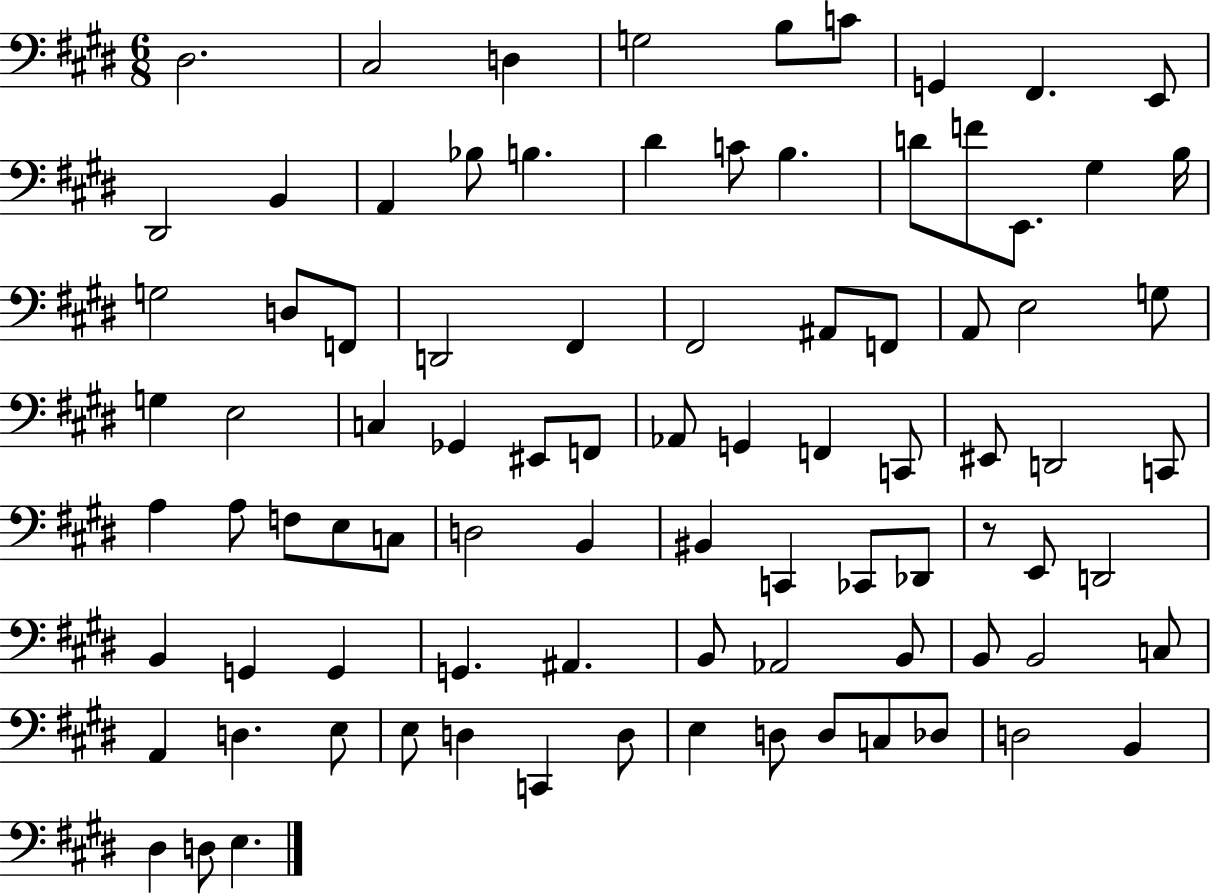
{
  \clef bass
  \numericTimeSignature
  \time 6/8
  \key e \major
  dis2. | cis2 d4 | g2 b8 c'8 | g,4 fis,4. e,8 | \break dis,2 b,4 | a,4 bes8 b4. | dis'4 c'8 b4. | d'8 f'8 e,8. gis4 b16 | \break g2 d8 f,8 | d,2 fis,4 | fis,2 ais,8 f,8 | a,8 e2 g8 | \break g4 e2 | c4 ges,4 eis,8 f,8 | aes,8 g,4 f,4 c,8 | eis,8 d,2 c,8 | \break a4 a8 f8 e8 c8 | d2 b,4 | bis,4 c,4 ces,8 des,8 | r8 e,8 d,2 | \break b,4 g,4 g,4 | g,4. ais,4. | b,8 aes,2 b,8 | b,8 b,2 c8 | \break a,4 d4. e8 | e8 d4 c,4 d8 | e4 d8 d8 c8 des8 | d2 b,4 | \break dis4 d8 e4. | \bar "|."
}